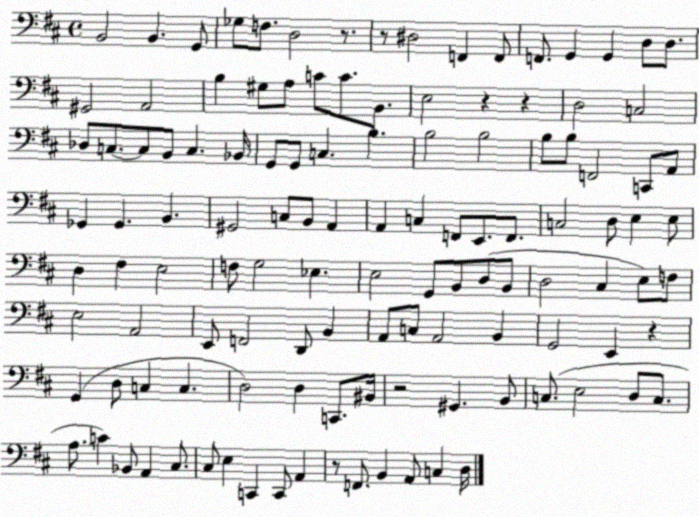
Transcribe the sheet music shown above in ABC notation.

X:1
T:
M:C
L:1/8
K:D clef=bass
B,,4 B,,3 G,, | _G, =F,3/2 D,4 z3/2 | z ^D,4 =F,,2 =F,, | =F,,3/2 G,,2 G,,2 D, D,3/2 |
^G,,4 A,,4 | B,2 ^G, A, =C =C3/2 B,,3/2 | E,4 z2 z2 | D,4 =C,4 |
_D, =C,3/2- =C, B,, =C,3 _B,,/2 | G,, G,, =C,3 B,3 | B,4 B,4 | B, B, =F,,4 =C,, A,, |
_G,,2 _G,,3 B,,3 | ^G,,4 =C, B,, A,,2 | A,,2 =C,2 =F,, E,,3/2 =F,,3/2 | =C,4 D, E,2 E, |
D,2 F,2 E,4 | =F, G,4 _E,3 | E,4 G,, B,, (D, B,, | D,4 C,2 E,) =F, |
E,4 A,,4 | E,, =F,,4 D,, B,,2 | A,, =C, A,,4 B,,2 | G,,4 E,,2 z2 |
(G,,2 D, =C,2 =C,3 | D,4) D,2 =C,,3/2 ^B,,/2 | z4 ^G,,3 B,, | (=C,3/2 E,4 D, =C,3/2 |
A,3/2 =C2) _B,, A,,2 ^C,3/2 | C, E,2 =C,,2 =C,, A,,2 | z =F,,3/2 B,,2 A,, =C,2 D,/2 |]